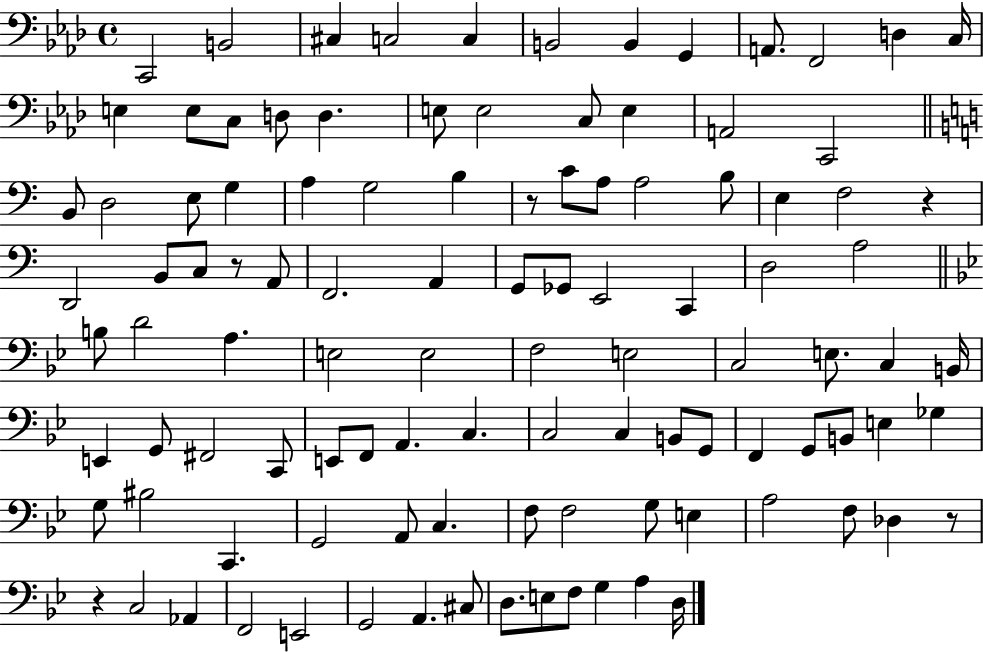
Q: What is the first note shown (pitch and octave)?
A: C2